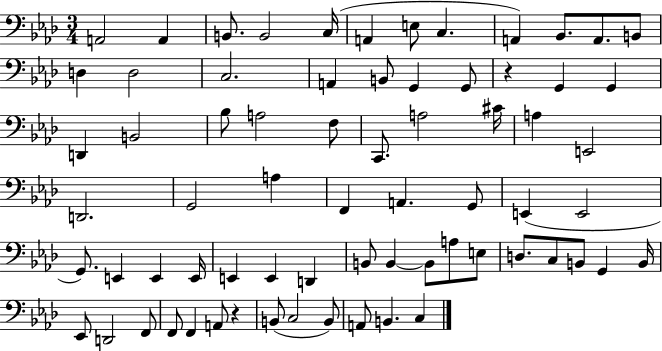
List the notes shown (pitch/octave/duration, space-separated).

A2/h A2/q B2/e. B2/h C3/s A2/q E3/e C3/q. A2/q Bb2/e. A2/e. B2/e D3/q D3/h C3/h. A2/q B2/e G2/q G2/e R/q G2/q G2/q D2/q B2/h Bb3/e A3/h F3/e C2/e. A3/h C#4/s A3/q E2/h D2/h. G2/h A3/q F2/q A2/q. G2/e E2/q E2/h G2/e. E2/q E2/q E2/s E2/q E2/q D2/q B2/e B2/q B2/e A3/e E3/e D3/e. C3/e B2/e G2/q B2/s Eb2/e D2/h F2/e F2/e F2/q A2/e R/q B2/e C3/h B2/e A2/e B2/q. C3/q